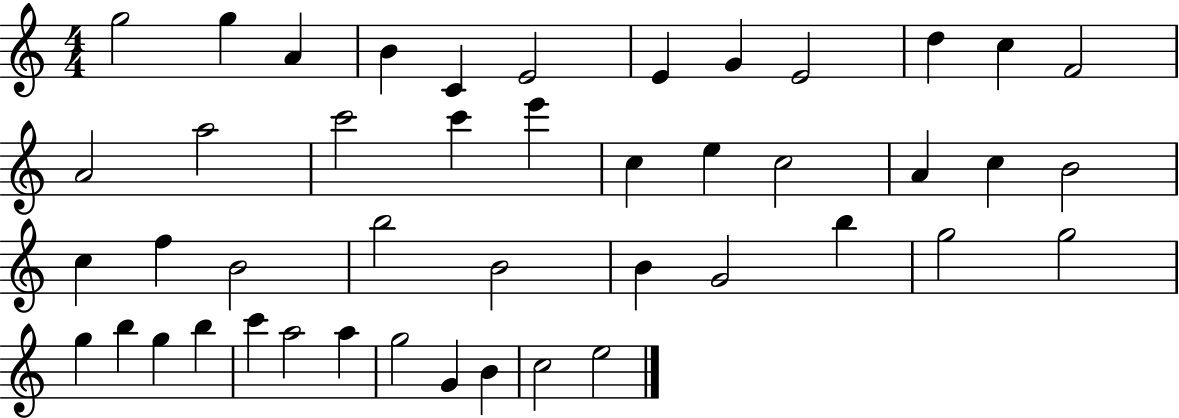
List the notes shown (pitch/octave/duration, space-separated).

G5/h G5/q A4/q B4/q C4/q E4/h E4/q G4/q E4/h D5/q C5/q F4/h A4/h A5/h C6/h C6/q E6/q C5/q E5/q C5/h A4/q C5/q B4/h C5/q F5/q B4/h B5/h B4/h B4/q G4/h B5/q G5/h G5/h G5/q B5/q G5/q B5/q C6/q A5/h A5/q G5/h G4/q B4/q C5/h E5/h